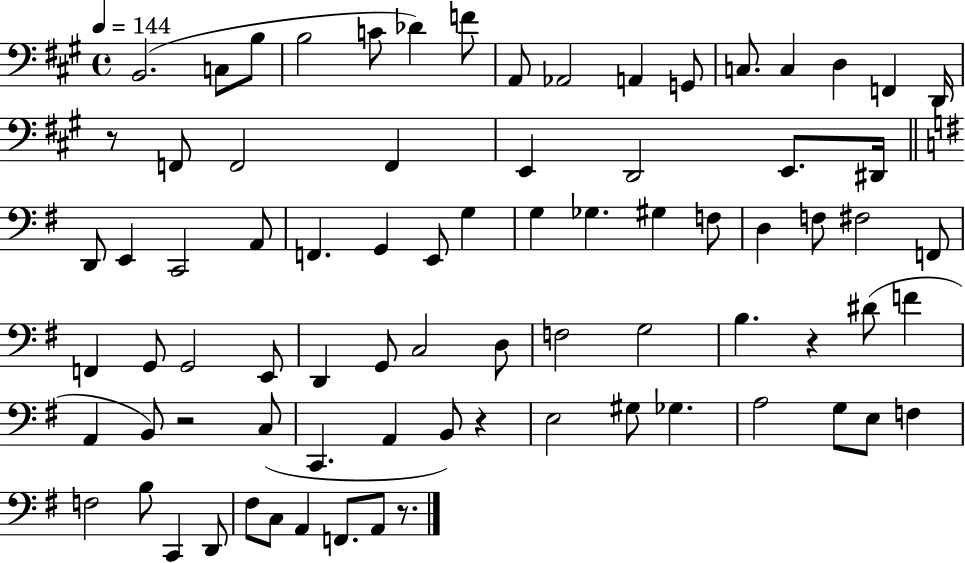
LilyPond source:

{
  \clef bass
  \time 4/4
  \defaultTimeSignature
  \key a \major
  \tempo 4 = 144
  b,2.( c8 b8 | b2 c'8 des'4) f'8 | a,8 aes,2 a,4 g,8 | c8. c4 d4 f,4 d,16 | \break r8 f,8 f,2 f,4 | e,4 d,2 e,8. dis,16 | \bar "||" \break \key g \major d,8 e,4 c,2 a,8 | f,4. g,4 e,8 g4 | g4 ges4. gis4 f8 | d4 f8 fis2 f,8 | \break f,4 g,8 g,2 e,8 | d,4 g,8 c2 d8 | f2 g2 | b4. r4 dis'8( f'4 | \break a,4 b,8) r2 c8( | c,4. a,4 b,8) r4 | e2 gis8 ges4. | a2 g8 e8 f4 | \break f2 b8 c,4 d,8 | fis8 c8 a,4 f,8. a,8 r8. | \bar "|."
}